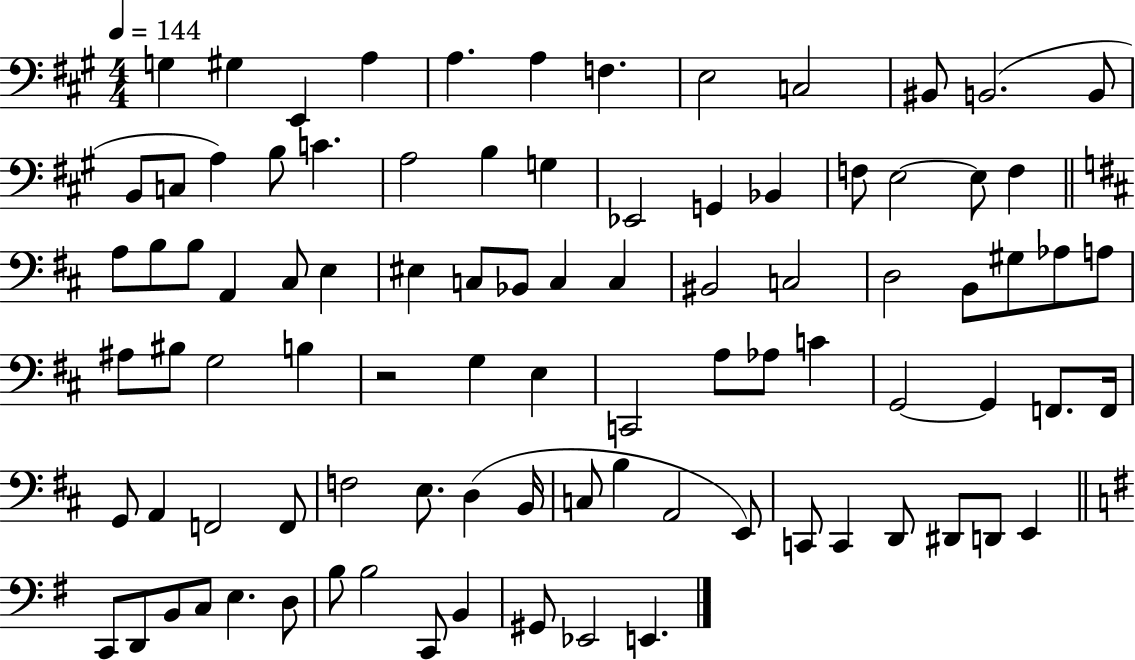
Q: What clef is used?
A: bass